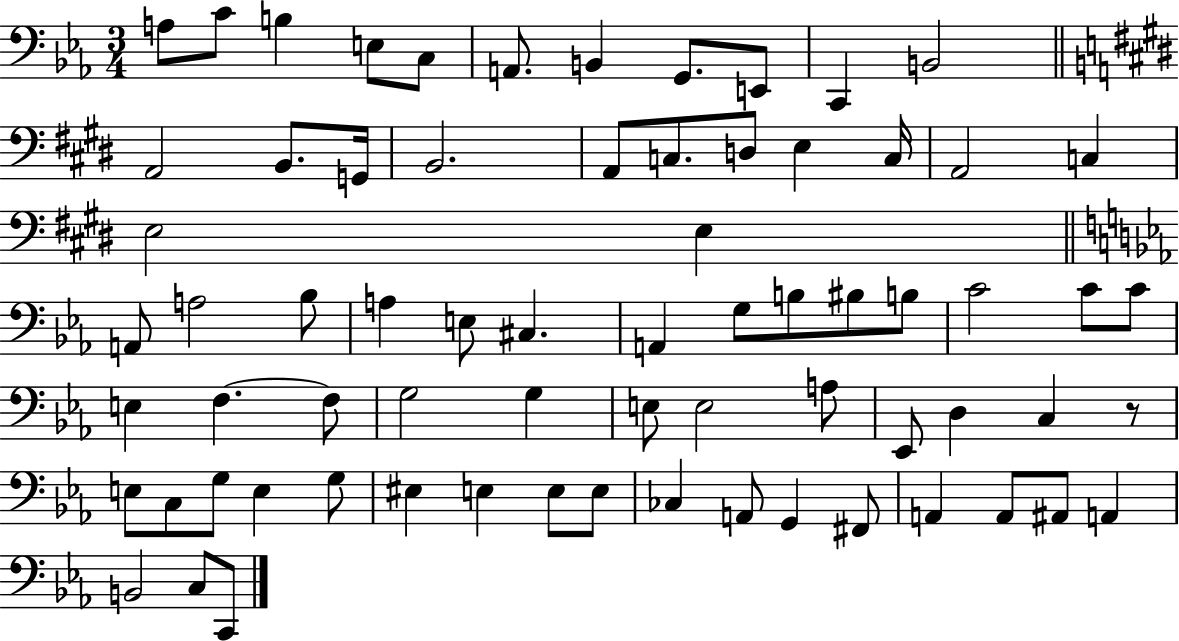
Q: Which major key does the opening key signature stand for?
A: Eb major